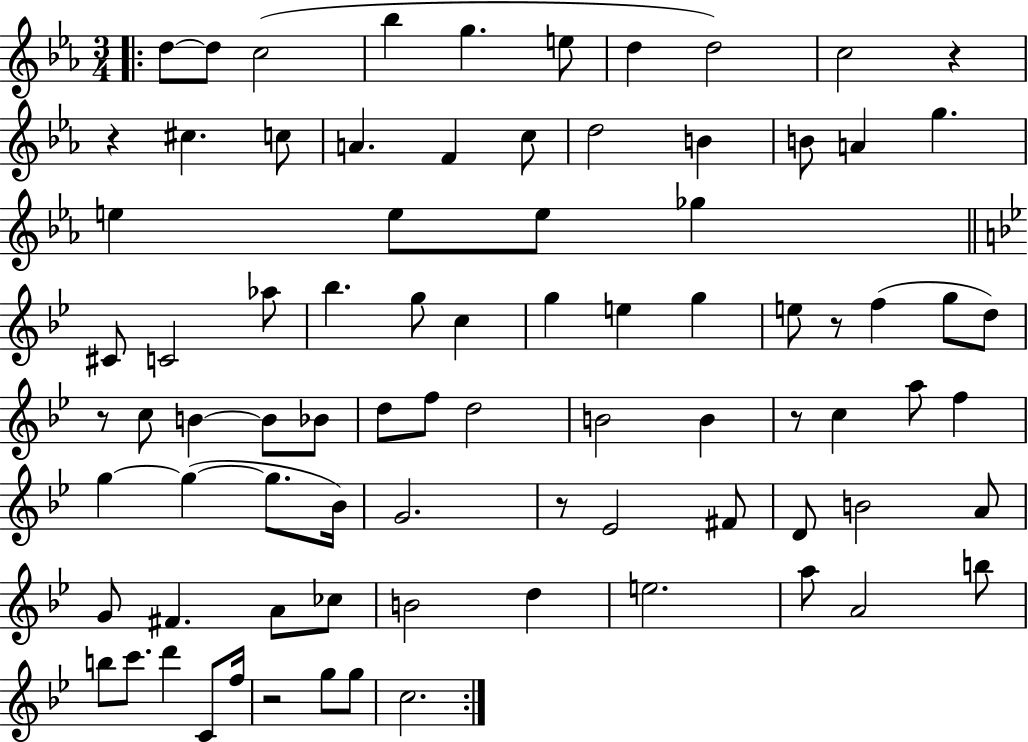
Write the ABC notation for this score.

X:1
T:
M:3/4
L:1/8
K:Eb
|: d- d (c4 | b2 g3 =e | d2 d4) | c4 z2 |
z2 ^c3 =c | =A3 F2 c | d4 =B2 | =B =A2 g3 |
=e2 =e =e _g2 ||
K:Bb
^C =C4 _a | b3 g c2 | g2 =e2 g2 | =e z (f2 g d) |
z c =B2- =B _B | d f d4 | =B4 =B2 | z c2 a f2 |
g2- (g2- g3/2 B/2) | G6 | z E4 ^F | D =B4 A |
G ^F3 A _c | =B4 d2 | =e6 | a A4 =b |
=b c'3/2 d'2 C f/2 | z4 g g | c6 :|